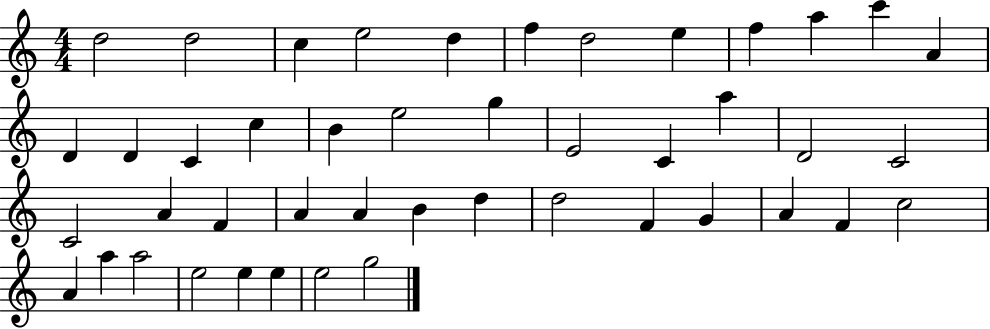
D5/h D5/h C5/q E5/h D5/q F5/q D5/h E5/q F5/q A5/q C6/q A4/q D4/q D4/q C4/q C5/q B4/q E5/h G5/q E4/h C4/q A5/q D4/h C4/h C4/h A4/q F4/q A4/q A4/q B4/q D5/q D5/h F4/q G4/q A4/q F4/q C5/h A4/q A5/q A5/h E5/h E5/q E5/q E5/h G5/h